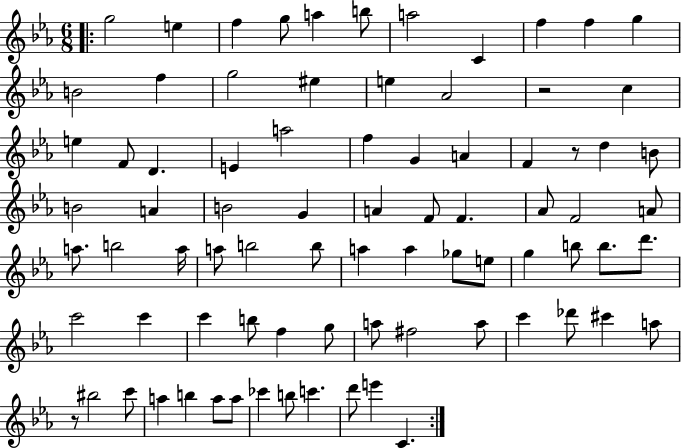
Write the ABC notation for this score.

X:1
T:
M:6/8
L:1/8
K:Eb
|: g4 =e2 | f2 g =a2 =b | =a4 C2 | f2 f2 g2 |
=B4 f2 | g4 ^e2 | =e2 A4 | z4 c2 |
=e2 F D3 | =E2 =a4 | f2 G2 =A2 | F2 z d2 =B |
=B4 =A2 | =B4 G2 | =A2 F F3 | A F4 =A |
=a3/2 =b4 =a/2 | =a =b4 =b | =a2 =a2 _g =e | g2 =b =b3/2 d'3/2 |
c'4 c'2 | c'2 =b f2 g | =a ^f4 =a | c'2 _d' ^c'2 =a |
z ^b4 c' | =a2 =b2 =a =a | _c'2 =b =c'3 | d' =e'2 C3 :|